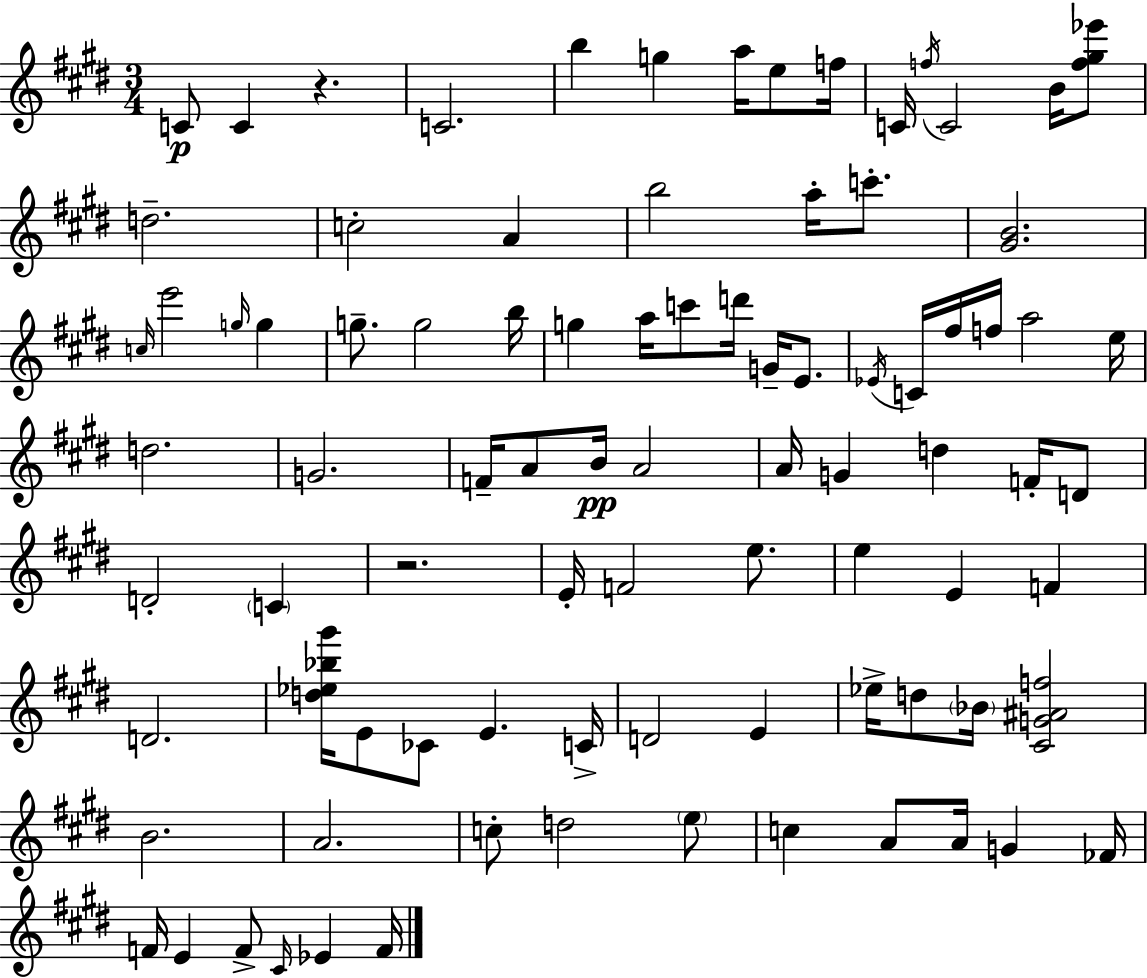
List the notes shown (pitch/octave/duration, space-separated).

C4/e C4/q R/q. C4/h. B5/q G5/q A5/s E5/e F5/s C4/s {F5/s} C4/h B4/s [F5,G#5,Eb6]/e D5/h. C5/h A4/q B5/h A5/s C6/e. [G#4,B4]/h. {C5/s} E6/h {G5/s} G5/q G5/e. G5/h B5/s G5/q A5/s C6/e D6/s G4/s E4/e. {Eb4/s} C4/s F#5/s F5/s A5/h E5/s D5/h. G4/h. F4/s A4/e B4/s A4/h A4/s G4/q D5/q F4/s D4/e D4/h C4/q R/h. E4/s F4/h E5/e. E5/q E4/q F4/q D4/h. [D5,Eb5,Bb5,G#6]/s E4/e Cb4/e E4/q. C4/s D4/h E4/q Eb5/s D5/e Bb4/s [C#4,G4,A#4,F5]/h B4/h. A4/h. C5/e D5/h E5/e C5/q A4/e A4/s G4/q Fb4/s F4/s E4/q F4/e {C#4/s} Eb4/q F4/s